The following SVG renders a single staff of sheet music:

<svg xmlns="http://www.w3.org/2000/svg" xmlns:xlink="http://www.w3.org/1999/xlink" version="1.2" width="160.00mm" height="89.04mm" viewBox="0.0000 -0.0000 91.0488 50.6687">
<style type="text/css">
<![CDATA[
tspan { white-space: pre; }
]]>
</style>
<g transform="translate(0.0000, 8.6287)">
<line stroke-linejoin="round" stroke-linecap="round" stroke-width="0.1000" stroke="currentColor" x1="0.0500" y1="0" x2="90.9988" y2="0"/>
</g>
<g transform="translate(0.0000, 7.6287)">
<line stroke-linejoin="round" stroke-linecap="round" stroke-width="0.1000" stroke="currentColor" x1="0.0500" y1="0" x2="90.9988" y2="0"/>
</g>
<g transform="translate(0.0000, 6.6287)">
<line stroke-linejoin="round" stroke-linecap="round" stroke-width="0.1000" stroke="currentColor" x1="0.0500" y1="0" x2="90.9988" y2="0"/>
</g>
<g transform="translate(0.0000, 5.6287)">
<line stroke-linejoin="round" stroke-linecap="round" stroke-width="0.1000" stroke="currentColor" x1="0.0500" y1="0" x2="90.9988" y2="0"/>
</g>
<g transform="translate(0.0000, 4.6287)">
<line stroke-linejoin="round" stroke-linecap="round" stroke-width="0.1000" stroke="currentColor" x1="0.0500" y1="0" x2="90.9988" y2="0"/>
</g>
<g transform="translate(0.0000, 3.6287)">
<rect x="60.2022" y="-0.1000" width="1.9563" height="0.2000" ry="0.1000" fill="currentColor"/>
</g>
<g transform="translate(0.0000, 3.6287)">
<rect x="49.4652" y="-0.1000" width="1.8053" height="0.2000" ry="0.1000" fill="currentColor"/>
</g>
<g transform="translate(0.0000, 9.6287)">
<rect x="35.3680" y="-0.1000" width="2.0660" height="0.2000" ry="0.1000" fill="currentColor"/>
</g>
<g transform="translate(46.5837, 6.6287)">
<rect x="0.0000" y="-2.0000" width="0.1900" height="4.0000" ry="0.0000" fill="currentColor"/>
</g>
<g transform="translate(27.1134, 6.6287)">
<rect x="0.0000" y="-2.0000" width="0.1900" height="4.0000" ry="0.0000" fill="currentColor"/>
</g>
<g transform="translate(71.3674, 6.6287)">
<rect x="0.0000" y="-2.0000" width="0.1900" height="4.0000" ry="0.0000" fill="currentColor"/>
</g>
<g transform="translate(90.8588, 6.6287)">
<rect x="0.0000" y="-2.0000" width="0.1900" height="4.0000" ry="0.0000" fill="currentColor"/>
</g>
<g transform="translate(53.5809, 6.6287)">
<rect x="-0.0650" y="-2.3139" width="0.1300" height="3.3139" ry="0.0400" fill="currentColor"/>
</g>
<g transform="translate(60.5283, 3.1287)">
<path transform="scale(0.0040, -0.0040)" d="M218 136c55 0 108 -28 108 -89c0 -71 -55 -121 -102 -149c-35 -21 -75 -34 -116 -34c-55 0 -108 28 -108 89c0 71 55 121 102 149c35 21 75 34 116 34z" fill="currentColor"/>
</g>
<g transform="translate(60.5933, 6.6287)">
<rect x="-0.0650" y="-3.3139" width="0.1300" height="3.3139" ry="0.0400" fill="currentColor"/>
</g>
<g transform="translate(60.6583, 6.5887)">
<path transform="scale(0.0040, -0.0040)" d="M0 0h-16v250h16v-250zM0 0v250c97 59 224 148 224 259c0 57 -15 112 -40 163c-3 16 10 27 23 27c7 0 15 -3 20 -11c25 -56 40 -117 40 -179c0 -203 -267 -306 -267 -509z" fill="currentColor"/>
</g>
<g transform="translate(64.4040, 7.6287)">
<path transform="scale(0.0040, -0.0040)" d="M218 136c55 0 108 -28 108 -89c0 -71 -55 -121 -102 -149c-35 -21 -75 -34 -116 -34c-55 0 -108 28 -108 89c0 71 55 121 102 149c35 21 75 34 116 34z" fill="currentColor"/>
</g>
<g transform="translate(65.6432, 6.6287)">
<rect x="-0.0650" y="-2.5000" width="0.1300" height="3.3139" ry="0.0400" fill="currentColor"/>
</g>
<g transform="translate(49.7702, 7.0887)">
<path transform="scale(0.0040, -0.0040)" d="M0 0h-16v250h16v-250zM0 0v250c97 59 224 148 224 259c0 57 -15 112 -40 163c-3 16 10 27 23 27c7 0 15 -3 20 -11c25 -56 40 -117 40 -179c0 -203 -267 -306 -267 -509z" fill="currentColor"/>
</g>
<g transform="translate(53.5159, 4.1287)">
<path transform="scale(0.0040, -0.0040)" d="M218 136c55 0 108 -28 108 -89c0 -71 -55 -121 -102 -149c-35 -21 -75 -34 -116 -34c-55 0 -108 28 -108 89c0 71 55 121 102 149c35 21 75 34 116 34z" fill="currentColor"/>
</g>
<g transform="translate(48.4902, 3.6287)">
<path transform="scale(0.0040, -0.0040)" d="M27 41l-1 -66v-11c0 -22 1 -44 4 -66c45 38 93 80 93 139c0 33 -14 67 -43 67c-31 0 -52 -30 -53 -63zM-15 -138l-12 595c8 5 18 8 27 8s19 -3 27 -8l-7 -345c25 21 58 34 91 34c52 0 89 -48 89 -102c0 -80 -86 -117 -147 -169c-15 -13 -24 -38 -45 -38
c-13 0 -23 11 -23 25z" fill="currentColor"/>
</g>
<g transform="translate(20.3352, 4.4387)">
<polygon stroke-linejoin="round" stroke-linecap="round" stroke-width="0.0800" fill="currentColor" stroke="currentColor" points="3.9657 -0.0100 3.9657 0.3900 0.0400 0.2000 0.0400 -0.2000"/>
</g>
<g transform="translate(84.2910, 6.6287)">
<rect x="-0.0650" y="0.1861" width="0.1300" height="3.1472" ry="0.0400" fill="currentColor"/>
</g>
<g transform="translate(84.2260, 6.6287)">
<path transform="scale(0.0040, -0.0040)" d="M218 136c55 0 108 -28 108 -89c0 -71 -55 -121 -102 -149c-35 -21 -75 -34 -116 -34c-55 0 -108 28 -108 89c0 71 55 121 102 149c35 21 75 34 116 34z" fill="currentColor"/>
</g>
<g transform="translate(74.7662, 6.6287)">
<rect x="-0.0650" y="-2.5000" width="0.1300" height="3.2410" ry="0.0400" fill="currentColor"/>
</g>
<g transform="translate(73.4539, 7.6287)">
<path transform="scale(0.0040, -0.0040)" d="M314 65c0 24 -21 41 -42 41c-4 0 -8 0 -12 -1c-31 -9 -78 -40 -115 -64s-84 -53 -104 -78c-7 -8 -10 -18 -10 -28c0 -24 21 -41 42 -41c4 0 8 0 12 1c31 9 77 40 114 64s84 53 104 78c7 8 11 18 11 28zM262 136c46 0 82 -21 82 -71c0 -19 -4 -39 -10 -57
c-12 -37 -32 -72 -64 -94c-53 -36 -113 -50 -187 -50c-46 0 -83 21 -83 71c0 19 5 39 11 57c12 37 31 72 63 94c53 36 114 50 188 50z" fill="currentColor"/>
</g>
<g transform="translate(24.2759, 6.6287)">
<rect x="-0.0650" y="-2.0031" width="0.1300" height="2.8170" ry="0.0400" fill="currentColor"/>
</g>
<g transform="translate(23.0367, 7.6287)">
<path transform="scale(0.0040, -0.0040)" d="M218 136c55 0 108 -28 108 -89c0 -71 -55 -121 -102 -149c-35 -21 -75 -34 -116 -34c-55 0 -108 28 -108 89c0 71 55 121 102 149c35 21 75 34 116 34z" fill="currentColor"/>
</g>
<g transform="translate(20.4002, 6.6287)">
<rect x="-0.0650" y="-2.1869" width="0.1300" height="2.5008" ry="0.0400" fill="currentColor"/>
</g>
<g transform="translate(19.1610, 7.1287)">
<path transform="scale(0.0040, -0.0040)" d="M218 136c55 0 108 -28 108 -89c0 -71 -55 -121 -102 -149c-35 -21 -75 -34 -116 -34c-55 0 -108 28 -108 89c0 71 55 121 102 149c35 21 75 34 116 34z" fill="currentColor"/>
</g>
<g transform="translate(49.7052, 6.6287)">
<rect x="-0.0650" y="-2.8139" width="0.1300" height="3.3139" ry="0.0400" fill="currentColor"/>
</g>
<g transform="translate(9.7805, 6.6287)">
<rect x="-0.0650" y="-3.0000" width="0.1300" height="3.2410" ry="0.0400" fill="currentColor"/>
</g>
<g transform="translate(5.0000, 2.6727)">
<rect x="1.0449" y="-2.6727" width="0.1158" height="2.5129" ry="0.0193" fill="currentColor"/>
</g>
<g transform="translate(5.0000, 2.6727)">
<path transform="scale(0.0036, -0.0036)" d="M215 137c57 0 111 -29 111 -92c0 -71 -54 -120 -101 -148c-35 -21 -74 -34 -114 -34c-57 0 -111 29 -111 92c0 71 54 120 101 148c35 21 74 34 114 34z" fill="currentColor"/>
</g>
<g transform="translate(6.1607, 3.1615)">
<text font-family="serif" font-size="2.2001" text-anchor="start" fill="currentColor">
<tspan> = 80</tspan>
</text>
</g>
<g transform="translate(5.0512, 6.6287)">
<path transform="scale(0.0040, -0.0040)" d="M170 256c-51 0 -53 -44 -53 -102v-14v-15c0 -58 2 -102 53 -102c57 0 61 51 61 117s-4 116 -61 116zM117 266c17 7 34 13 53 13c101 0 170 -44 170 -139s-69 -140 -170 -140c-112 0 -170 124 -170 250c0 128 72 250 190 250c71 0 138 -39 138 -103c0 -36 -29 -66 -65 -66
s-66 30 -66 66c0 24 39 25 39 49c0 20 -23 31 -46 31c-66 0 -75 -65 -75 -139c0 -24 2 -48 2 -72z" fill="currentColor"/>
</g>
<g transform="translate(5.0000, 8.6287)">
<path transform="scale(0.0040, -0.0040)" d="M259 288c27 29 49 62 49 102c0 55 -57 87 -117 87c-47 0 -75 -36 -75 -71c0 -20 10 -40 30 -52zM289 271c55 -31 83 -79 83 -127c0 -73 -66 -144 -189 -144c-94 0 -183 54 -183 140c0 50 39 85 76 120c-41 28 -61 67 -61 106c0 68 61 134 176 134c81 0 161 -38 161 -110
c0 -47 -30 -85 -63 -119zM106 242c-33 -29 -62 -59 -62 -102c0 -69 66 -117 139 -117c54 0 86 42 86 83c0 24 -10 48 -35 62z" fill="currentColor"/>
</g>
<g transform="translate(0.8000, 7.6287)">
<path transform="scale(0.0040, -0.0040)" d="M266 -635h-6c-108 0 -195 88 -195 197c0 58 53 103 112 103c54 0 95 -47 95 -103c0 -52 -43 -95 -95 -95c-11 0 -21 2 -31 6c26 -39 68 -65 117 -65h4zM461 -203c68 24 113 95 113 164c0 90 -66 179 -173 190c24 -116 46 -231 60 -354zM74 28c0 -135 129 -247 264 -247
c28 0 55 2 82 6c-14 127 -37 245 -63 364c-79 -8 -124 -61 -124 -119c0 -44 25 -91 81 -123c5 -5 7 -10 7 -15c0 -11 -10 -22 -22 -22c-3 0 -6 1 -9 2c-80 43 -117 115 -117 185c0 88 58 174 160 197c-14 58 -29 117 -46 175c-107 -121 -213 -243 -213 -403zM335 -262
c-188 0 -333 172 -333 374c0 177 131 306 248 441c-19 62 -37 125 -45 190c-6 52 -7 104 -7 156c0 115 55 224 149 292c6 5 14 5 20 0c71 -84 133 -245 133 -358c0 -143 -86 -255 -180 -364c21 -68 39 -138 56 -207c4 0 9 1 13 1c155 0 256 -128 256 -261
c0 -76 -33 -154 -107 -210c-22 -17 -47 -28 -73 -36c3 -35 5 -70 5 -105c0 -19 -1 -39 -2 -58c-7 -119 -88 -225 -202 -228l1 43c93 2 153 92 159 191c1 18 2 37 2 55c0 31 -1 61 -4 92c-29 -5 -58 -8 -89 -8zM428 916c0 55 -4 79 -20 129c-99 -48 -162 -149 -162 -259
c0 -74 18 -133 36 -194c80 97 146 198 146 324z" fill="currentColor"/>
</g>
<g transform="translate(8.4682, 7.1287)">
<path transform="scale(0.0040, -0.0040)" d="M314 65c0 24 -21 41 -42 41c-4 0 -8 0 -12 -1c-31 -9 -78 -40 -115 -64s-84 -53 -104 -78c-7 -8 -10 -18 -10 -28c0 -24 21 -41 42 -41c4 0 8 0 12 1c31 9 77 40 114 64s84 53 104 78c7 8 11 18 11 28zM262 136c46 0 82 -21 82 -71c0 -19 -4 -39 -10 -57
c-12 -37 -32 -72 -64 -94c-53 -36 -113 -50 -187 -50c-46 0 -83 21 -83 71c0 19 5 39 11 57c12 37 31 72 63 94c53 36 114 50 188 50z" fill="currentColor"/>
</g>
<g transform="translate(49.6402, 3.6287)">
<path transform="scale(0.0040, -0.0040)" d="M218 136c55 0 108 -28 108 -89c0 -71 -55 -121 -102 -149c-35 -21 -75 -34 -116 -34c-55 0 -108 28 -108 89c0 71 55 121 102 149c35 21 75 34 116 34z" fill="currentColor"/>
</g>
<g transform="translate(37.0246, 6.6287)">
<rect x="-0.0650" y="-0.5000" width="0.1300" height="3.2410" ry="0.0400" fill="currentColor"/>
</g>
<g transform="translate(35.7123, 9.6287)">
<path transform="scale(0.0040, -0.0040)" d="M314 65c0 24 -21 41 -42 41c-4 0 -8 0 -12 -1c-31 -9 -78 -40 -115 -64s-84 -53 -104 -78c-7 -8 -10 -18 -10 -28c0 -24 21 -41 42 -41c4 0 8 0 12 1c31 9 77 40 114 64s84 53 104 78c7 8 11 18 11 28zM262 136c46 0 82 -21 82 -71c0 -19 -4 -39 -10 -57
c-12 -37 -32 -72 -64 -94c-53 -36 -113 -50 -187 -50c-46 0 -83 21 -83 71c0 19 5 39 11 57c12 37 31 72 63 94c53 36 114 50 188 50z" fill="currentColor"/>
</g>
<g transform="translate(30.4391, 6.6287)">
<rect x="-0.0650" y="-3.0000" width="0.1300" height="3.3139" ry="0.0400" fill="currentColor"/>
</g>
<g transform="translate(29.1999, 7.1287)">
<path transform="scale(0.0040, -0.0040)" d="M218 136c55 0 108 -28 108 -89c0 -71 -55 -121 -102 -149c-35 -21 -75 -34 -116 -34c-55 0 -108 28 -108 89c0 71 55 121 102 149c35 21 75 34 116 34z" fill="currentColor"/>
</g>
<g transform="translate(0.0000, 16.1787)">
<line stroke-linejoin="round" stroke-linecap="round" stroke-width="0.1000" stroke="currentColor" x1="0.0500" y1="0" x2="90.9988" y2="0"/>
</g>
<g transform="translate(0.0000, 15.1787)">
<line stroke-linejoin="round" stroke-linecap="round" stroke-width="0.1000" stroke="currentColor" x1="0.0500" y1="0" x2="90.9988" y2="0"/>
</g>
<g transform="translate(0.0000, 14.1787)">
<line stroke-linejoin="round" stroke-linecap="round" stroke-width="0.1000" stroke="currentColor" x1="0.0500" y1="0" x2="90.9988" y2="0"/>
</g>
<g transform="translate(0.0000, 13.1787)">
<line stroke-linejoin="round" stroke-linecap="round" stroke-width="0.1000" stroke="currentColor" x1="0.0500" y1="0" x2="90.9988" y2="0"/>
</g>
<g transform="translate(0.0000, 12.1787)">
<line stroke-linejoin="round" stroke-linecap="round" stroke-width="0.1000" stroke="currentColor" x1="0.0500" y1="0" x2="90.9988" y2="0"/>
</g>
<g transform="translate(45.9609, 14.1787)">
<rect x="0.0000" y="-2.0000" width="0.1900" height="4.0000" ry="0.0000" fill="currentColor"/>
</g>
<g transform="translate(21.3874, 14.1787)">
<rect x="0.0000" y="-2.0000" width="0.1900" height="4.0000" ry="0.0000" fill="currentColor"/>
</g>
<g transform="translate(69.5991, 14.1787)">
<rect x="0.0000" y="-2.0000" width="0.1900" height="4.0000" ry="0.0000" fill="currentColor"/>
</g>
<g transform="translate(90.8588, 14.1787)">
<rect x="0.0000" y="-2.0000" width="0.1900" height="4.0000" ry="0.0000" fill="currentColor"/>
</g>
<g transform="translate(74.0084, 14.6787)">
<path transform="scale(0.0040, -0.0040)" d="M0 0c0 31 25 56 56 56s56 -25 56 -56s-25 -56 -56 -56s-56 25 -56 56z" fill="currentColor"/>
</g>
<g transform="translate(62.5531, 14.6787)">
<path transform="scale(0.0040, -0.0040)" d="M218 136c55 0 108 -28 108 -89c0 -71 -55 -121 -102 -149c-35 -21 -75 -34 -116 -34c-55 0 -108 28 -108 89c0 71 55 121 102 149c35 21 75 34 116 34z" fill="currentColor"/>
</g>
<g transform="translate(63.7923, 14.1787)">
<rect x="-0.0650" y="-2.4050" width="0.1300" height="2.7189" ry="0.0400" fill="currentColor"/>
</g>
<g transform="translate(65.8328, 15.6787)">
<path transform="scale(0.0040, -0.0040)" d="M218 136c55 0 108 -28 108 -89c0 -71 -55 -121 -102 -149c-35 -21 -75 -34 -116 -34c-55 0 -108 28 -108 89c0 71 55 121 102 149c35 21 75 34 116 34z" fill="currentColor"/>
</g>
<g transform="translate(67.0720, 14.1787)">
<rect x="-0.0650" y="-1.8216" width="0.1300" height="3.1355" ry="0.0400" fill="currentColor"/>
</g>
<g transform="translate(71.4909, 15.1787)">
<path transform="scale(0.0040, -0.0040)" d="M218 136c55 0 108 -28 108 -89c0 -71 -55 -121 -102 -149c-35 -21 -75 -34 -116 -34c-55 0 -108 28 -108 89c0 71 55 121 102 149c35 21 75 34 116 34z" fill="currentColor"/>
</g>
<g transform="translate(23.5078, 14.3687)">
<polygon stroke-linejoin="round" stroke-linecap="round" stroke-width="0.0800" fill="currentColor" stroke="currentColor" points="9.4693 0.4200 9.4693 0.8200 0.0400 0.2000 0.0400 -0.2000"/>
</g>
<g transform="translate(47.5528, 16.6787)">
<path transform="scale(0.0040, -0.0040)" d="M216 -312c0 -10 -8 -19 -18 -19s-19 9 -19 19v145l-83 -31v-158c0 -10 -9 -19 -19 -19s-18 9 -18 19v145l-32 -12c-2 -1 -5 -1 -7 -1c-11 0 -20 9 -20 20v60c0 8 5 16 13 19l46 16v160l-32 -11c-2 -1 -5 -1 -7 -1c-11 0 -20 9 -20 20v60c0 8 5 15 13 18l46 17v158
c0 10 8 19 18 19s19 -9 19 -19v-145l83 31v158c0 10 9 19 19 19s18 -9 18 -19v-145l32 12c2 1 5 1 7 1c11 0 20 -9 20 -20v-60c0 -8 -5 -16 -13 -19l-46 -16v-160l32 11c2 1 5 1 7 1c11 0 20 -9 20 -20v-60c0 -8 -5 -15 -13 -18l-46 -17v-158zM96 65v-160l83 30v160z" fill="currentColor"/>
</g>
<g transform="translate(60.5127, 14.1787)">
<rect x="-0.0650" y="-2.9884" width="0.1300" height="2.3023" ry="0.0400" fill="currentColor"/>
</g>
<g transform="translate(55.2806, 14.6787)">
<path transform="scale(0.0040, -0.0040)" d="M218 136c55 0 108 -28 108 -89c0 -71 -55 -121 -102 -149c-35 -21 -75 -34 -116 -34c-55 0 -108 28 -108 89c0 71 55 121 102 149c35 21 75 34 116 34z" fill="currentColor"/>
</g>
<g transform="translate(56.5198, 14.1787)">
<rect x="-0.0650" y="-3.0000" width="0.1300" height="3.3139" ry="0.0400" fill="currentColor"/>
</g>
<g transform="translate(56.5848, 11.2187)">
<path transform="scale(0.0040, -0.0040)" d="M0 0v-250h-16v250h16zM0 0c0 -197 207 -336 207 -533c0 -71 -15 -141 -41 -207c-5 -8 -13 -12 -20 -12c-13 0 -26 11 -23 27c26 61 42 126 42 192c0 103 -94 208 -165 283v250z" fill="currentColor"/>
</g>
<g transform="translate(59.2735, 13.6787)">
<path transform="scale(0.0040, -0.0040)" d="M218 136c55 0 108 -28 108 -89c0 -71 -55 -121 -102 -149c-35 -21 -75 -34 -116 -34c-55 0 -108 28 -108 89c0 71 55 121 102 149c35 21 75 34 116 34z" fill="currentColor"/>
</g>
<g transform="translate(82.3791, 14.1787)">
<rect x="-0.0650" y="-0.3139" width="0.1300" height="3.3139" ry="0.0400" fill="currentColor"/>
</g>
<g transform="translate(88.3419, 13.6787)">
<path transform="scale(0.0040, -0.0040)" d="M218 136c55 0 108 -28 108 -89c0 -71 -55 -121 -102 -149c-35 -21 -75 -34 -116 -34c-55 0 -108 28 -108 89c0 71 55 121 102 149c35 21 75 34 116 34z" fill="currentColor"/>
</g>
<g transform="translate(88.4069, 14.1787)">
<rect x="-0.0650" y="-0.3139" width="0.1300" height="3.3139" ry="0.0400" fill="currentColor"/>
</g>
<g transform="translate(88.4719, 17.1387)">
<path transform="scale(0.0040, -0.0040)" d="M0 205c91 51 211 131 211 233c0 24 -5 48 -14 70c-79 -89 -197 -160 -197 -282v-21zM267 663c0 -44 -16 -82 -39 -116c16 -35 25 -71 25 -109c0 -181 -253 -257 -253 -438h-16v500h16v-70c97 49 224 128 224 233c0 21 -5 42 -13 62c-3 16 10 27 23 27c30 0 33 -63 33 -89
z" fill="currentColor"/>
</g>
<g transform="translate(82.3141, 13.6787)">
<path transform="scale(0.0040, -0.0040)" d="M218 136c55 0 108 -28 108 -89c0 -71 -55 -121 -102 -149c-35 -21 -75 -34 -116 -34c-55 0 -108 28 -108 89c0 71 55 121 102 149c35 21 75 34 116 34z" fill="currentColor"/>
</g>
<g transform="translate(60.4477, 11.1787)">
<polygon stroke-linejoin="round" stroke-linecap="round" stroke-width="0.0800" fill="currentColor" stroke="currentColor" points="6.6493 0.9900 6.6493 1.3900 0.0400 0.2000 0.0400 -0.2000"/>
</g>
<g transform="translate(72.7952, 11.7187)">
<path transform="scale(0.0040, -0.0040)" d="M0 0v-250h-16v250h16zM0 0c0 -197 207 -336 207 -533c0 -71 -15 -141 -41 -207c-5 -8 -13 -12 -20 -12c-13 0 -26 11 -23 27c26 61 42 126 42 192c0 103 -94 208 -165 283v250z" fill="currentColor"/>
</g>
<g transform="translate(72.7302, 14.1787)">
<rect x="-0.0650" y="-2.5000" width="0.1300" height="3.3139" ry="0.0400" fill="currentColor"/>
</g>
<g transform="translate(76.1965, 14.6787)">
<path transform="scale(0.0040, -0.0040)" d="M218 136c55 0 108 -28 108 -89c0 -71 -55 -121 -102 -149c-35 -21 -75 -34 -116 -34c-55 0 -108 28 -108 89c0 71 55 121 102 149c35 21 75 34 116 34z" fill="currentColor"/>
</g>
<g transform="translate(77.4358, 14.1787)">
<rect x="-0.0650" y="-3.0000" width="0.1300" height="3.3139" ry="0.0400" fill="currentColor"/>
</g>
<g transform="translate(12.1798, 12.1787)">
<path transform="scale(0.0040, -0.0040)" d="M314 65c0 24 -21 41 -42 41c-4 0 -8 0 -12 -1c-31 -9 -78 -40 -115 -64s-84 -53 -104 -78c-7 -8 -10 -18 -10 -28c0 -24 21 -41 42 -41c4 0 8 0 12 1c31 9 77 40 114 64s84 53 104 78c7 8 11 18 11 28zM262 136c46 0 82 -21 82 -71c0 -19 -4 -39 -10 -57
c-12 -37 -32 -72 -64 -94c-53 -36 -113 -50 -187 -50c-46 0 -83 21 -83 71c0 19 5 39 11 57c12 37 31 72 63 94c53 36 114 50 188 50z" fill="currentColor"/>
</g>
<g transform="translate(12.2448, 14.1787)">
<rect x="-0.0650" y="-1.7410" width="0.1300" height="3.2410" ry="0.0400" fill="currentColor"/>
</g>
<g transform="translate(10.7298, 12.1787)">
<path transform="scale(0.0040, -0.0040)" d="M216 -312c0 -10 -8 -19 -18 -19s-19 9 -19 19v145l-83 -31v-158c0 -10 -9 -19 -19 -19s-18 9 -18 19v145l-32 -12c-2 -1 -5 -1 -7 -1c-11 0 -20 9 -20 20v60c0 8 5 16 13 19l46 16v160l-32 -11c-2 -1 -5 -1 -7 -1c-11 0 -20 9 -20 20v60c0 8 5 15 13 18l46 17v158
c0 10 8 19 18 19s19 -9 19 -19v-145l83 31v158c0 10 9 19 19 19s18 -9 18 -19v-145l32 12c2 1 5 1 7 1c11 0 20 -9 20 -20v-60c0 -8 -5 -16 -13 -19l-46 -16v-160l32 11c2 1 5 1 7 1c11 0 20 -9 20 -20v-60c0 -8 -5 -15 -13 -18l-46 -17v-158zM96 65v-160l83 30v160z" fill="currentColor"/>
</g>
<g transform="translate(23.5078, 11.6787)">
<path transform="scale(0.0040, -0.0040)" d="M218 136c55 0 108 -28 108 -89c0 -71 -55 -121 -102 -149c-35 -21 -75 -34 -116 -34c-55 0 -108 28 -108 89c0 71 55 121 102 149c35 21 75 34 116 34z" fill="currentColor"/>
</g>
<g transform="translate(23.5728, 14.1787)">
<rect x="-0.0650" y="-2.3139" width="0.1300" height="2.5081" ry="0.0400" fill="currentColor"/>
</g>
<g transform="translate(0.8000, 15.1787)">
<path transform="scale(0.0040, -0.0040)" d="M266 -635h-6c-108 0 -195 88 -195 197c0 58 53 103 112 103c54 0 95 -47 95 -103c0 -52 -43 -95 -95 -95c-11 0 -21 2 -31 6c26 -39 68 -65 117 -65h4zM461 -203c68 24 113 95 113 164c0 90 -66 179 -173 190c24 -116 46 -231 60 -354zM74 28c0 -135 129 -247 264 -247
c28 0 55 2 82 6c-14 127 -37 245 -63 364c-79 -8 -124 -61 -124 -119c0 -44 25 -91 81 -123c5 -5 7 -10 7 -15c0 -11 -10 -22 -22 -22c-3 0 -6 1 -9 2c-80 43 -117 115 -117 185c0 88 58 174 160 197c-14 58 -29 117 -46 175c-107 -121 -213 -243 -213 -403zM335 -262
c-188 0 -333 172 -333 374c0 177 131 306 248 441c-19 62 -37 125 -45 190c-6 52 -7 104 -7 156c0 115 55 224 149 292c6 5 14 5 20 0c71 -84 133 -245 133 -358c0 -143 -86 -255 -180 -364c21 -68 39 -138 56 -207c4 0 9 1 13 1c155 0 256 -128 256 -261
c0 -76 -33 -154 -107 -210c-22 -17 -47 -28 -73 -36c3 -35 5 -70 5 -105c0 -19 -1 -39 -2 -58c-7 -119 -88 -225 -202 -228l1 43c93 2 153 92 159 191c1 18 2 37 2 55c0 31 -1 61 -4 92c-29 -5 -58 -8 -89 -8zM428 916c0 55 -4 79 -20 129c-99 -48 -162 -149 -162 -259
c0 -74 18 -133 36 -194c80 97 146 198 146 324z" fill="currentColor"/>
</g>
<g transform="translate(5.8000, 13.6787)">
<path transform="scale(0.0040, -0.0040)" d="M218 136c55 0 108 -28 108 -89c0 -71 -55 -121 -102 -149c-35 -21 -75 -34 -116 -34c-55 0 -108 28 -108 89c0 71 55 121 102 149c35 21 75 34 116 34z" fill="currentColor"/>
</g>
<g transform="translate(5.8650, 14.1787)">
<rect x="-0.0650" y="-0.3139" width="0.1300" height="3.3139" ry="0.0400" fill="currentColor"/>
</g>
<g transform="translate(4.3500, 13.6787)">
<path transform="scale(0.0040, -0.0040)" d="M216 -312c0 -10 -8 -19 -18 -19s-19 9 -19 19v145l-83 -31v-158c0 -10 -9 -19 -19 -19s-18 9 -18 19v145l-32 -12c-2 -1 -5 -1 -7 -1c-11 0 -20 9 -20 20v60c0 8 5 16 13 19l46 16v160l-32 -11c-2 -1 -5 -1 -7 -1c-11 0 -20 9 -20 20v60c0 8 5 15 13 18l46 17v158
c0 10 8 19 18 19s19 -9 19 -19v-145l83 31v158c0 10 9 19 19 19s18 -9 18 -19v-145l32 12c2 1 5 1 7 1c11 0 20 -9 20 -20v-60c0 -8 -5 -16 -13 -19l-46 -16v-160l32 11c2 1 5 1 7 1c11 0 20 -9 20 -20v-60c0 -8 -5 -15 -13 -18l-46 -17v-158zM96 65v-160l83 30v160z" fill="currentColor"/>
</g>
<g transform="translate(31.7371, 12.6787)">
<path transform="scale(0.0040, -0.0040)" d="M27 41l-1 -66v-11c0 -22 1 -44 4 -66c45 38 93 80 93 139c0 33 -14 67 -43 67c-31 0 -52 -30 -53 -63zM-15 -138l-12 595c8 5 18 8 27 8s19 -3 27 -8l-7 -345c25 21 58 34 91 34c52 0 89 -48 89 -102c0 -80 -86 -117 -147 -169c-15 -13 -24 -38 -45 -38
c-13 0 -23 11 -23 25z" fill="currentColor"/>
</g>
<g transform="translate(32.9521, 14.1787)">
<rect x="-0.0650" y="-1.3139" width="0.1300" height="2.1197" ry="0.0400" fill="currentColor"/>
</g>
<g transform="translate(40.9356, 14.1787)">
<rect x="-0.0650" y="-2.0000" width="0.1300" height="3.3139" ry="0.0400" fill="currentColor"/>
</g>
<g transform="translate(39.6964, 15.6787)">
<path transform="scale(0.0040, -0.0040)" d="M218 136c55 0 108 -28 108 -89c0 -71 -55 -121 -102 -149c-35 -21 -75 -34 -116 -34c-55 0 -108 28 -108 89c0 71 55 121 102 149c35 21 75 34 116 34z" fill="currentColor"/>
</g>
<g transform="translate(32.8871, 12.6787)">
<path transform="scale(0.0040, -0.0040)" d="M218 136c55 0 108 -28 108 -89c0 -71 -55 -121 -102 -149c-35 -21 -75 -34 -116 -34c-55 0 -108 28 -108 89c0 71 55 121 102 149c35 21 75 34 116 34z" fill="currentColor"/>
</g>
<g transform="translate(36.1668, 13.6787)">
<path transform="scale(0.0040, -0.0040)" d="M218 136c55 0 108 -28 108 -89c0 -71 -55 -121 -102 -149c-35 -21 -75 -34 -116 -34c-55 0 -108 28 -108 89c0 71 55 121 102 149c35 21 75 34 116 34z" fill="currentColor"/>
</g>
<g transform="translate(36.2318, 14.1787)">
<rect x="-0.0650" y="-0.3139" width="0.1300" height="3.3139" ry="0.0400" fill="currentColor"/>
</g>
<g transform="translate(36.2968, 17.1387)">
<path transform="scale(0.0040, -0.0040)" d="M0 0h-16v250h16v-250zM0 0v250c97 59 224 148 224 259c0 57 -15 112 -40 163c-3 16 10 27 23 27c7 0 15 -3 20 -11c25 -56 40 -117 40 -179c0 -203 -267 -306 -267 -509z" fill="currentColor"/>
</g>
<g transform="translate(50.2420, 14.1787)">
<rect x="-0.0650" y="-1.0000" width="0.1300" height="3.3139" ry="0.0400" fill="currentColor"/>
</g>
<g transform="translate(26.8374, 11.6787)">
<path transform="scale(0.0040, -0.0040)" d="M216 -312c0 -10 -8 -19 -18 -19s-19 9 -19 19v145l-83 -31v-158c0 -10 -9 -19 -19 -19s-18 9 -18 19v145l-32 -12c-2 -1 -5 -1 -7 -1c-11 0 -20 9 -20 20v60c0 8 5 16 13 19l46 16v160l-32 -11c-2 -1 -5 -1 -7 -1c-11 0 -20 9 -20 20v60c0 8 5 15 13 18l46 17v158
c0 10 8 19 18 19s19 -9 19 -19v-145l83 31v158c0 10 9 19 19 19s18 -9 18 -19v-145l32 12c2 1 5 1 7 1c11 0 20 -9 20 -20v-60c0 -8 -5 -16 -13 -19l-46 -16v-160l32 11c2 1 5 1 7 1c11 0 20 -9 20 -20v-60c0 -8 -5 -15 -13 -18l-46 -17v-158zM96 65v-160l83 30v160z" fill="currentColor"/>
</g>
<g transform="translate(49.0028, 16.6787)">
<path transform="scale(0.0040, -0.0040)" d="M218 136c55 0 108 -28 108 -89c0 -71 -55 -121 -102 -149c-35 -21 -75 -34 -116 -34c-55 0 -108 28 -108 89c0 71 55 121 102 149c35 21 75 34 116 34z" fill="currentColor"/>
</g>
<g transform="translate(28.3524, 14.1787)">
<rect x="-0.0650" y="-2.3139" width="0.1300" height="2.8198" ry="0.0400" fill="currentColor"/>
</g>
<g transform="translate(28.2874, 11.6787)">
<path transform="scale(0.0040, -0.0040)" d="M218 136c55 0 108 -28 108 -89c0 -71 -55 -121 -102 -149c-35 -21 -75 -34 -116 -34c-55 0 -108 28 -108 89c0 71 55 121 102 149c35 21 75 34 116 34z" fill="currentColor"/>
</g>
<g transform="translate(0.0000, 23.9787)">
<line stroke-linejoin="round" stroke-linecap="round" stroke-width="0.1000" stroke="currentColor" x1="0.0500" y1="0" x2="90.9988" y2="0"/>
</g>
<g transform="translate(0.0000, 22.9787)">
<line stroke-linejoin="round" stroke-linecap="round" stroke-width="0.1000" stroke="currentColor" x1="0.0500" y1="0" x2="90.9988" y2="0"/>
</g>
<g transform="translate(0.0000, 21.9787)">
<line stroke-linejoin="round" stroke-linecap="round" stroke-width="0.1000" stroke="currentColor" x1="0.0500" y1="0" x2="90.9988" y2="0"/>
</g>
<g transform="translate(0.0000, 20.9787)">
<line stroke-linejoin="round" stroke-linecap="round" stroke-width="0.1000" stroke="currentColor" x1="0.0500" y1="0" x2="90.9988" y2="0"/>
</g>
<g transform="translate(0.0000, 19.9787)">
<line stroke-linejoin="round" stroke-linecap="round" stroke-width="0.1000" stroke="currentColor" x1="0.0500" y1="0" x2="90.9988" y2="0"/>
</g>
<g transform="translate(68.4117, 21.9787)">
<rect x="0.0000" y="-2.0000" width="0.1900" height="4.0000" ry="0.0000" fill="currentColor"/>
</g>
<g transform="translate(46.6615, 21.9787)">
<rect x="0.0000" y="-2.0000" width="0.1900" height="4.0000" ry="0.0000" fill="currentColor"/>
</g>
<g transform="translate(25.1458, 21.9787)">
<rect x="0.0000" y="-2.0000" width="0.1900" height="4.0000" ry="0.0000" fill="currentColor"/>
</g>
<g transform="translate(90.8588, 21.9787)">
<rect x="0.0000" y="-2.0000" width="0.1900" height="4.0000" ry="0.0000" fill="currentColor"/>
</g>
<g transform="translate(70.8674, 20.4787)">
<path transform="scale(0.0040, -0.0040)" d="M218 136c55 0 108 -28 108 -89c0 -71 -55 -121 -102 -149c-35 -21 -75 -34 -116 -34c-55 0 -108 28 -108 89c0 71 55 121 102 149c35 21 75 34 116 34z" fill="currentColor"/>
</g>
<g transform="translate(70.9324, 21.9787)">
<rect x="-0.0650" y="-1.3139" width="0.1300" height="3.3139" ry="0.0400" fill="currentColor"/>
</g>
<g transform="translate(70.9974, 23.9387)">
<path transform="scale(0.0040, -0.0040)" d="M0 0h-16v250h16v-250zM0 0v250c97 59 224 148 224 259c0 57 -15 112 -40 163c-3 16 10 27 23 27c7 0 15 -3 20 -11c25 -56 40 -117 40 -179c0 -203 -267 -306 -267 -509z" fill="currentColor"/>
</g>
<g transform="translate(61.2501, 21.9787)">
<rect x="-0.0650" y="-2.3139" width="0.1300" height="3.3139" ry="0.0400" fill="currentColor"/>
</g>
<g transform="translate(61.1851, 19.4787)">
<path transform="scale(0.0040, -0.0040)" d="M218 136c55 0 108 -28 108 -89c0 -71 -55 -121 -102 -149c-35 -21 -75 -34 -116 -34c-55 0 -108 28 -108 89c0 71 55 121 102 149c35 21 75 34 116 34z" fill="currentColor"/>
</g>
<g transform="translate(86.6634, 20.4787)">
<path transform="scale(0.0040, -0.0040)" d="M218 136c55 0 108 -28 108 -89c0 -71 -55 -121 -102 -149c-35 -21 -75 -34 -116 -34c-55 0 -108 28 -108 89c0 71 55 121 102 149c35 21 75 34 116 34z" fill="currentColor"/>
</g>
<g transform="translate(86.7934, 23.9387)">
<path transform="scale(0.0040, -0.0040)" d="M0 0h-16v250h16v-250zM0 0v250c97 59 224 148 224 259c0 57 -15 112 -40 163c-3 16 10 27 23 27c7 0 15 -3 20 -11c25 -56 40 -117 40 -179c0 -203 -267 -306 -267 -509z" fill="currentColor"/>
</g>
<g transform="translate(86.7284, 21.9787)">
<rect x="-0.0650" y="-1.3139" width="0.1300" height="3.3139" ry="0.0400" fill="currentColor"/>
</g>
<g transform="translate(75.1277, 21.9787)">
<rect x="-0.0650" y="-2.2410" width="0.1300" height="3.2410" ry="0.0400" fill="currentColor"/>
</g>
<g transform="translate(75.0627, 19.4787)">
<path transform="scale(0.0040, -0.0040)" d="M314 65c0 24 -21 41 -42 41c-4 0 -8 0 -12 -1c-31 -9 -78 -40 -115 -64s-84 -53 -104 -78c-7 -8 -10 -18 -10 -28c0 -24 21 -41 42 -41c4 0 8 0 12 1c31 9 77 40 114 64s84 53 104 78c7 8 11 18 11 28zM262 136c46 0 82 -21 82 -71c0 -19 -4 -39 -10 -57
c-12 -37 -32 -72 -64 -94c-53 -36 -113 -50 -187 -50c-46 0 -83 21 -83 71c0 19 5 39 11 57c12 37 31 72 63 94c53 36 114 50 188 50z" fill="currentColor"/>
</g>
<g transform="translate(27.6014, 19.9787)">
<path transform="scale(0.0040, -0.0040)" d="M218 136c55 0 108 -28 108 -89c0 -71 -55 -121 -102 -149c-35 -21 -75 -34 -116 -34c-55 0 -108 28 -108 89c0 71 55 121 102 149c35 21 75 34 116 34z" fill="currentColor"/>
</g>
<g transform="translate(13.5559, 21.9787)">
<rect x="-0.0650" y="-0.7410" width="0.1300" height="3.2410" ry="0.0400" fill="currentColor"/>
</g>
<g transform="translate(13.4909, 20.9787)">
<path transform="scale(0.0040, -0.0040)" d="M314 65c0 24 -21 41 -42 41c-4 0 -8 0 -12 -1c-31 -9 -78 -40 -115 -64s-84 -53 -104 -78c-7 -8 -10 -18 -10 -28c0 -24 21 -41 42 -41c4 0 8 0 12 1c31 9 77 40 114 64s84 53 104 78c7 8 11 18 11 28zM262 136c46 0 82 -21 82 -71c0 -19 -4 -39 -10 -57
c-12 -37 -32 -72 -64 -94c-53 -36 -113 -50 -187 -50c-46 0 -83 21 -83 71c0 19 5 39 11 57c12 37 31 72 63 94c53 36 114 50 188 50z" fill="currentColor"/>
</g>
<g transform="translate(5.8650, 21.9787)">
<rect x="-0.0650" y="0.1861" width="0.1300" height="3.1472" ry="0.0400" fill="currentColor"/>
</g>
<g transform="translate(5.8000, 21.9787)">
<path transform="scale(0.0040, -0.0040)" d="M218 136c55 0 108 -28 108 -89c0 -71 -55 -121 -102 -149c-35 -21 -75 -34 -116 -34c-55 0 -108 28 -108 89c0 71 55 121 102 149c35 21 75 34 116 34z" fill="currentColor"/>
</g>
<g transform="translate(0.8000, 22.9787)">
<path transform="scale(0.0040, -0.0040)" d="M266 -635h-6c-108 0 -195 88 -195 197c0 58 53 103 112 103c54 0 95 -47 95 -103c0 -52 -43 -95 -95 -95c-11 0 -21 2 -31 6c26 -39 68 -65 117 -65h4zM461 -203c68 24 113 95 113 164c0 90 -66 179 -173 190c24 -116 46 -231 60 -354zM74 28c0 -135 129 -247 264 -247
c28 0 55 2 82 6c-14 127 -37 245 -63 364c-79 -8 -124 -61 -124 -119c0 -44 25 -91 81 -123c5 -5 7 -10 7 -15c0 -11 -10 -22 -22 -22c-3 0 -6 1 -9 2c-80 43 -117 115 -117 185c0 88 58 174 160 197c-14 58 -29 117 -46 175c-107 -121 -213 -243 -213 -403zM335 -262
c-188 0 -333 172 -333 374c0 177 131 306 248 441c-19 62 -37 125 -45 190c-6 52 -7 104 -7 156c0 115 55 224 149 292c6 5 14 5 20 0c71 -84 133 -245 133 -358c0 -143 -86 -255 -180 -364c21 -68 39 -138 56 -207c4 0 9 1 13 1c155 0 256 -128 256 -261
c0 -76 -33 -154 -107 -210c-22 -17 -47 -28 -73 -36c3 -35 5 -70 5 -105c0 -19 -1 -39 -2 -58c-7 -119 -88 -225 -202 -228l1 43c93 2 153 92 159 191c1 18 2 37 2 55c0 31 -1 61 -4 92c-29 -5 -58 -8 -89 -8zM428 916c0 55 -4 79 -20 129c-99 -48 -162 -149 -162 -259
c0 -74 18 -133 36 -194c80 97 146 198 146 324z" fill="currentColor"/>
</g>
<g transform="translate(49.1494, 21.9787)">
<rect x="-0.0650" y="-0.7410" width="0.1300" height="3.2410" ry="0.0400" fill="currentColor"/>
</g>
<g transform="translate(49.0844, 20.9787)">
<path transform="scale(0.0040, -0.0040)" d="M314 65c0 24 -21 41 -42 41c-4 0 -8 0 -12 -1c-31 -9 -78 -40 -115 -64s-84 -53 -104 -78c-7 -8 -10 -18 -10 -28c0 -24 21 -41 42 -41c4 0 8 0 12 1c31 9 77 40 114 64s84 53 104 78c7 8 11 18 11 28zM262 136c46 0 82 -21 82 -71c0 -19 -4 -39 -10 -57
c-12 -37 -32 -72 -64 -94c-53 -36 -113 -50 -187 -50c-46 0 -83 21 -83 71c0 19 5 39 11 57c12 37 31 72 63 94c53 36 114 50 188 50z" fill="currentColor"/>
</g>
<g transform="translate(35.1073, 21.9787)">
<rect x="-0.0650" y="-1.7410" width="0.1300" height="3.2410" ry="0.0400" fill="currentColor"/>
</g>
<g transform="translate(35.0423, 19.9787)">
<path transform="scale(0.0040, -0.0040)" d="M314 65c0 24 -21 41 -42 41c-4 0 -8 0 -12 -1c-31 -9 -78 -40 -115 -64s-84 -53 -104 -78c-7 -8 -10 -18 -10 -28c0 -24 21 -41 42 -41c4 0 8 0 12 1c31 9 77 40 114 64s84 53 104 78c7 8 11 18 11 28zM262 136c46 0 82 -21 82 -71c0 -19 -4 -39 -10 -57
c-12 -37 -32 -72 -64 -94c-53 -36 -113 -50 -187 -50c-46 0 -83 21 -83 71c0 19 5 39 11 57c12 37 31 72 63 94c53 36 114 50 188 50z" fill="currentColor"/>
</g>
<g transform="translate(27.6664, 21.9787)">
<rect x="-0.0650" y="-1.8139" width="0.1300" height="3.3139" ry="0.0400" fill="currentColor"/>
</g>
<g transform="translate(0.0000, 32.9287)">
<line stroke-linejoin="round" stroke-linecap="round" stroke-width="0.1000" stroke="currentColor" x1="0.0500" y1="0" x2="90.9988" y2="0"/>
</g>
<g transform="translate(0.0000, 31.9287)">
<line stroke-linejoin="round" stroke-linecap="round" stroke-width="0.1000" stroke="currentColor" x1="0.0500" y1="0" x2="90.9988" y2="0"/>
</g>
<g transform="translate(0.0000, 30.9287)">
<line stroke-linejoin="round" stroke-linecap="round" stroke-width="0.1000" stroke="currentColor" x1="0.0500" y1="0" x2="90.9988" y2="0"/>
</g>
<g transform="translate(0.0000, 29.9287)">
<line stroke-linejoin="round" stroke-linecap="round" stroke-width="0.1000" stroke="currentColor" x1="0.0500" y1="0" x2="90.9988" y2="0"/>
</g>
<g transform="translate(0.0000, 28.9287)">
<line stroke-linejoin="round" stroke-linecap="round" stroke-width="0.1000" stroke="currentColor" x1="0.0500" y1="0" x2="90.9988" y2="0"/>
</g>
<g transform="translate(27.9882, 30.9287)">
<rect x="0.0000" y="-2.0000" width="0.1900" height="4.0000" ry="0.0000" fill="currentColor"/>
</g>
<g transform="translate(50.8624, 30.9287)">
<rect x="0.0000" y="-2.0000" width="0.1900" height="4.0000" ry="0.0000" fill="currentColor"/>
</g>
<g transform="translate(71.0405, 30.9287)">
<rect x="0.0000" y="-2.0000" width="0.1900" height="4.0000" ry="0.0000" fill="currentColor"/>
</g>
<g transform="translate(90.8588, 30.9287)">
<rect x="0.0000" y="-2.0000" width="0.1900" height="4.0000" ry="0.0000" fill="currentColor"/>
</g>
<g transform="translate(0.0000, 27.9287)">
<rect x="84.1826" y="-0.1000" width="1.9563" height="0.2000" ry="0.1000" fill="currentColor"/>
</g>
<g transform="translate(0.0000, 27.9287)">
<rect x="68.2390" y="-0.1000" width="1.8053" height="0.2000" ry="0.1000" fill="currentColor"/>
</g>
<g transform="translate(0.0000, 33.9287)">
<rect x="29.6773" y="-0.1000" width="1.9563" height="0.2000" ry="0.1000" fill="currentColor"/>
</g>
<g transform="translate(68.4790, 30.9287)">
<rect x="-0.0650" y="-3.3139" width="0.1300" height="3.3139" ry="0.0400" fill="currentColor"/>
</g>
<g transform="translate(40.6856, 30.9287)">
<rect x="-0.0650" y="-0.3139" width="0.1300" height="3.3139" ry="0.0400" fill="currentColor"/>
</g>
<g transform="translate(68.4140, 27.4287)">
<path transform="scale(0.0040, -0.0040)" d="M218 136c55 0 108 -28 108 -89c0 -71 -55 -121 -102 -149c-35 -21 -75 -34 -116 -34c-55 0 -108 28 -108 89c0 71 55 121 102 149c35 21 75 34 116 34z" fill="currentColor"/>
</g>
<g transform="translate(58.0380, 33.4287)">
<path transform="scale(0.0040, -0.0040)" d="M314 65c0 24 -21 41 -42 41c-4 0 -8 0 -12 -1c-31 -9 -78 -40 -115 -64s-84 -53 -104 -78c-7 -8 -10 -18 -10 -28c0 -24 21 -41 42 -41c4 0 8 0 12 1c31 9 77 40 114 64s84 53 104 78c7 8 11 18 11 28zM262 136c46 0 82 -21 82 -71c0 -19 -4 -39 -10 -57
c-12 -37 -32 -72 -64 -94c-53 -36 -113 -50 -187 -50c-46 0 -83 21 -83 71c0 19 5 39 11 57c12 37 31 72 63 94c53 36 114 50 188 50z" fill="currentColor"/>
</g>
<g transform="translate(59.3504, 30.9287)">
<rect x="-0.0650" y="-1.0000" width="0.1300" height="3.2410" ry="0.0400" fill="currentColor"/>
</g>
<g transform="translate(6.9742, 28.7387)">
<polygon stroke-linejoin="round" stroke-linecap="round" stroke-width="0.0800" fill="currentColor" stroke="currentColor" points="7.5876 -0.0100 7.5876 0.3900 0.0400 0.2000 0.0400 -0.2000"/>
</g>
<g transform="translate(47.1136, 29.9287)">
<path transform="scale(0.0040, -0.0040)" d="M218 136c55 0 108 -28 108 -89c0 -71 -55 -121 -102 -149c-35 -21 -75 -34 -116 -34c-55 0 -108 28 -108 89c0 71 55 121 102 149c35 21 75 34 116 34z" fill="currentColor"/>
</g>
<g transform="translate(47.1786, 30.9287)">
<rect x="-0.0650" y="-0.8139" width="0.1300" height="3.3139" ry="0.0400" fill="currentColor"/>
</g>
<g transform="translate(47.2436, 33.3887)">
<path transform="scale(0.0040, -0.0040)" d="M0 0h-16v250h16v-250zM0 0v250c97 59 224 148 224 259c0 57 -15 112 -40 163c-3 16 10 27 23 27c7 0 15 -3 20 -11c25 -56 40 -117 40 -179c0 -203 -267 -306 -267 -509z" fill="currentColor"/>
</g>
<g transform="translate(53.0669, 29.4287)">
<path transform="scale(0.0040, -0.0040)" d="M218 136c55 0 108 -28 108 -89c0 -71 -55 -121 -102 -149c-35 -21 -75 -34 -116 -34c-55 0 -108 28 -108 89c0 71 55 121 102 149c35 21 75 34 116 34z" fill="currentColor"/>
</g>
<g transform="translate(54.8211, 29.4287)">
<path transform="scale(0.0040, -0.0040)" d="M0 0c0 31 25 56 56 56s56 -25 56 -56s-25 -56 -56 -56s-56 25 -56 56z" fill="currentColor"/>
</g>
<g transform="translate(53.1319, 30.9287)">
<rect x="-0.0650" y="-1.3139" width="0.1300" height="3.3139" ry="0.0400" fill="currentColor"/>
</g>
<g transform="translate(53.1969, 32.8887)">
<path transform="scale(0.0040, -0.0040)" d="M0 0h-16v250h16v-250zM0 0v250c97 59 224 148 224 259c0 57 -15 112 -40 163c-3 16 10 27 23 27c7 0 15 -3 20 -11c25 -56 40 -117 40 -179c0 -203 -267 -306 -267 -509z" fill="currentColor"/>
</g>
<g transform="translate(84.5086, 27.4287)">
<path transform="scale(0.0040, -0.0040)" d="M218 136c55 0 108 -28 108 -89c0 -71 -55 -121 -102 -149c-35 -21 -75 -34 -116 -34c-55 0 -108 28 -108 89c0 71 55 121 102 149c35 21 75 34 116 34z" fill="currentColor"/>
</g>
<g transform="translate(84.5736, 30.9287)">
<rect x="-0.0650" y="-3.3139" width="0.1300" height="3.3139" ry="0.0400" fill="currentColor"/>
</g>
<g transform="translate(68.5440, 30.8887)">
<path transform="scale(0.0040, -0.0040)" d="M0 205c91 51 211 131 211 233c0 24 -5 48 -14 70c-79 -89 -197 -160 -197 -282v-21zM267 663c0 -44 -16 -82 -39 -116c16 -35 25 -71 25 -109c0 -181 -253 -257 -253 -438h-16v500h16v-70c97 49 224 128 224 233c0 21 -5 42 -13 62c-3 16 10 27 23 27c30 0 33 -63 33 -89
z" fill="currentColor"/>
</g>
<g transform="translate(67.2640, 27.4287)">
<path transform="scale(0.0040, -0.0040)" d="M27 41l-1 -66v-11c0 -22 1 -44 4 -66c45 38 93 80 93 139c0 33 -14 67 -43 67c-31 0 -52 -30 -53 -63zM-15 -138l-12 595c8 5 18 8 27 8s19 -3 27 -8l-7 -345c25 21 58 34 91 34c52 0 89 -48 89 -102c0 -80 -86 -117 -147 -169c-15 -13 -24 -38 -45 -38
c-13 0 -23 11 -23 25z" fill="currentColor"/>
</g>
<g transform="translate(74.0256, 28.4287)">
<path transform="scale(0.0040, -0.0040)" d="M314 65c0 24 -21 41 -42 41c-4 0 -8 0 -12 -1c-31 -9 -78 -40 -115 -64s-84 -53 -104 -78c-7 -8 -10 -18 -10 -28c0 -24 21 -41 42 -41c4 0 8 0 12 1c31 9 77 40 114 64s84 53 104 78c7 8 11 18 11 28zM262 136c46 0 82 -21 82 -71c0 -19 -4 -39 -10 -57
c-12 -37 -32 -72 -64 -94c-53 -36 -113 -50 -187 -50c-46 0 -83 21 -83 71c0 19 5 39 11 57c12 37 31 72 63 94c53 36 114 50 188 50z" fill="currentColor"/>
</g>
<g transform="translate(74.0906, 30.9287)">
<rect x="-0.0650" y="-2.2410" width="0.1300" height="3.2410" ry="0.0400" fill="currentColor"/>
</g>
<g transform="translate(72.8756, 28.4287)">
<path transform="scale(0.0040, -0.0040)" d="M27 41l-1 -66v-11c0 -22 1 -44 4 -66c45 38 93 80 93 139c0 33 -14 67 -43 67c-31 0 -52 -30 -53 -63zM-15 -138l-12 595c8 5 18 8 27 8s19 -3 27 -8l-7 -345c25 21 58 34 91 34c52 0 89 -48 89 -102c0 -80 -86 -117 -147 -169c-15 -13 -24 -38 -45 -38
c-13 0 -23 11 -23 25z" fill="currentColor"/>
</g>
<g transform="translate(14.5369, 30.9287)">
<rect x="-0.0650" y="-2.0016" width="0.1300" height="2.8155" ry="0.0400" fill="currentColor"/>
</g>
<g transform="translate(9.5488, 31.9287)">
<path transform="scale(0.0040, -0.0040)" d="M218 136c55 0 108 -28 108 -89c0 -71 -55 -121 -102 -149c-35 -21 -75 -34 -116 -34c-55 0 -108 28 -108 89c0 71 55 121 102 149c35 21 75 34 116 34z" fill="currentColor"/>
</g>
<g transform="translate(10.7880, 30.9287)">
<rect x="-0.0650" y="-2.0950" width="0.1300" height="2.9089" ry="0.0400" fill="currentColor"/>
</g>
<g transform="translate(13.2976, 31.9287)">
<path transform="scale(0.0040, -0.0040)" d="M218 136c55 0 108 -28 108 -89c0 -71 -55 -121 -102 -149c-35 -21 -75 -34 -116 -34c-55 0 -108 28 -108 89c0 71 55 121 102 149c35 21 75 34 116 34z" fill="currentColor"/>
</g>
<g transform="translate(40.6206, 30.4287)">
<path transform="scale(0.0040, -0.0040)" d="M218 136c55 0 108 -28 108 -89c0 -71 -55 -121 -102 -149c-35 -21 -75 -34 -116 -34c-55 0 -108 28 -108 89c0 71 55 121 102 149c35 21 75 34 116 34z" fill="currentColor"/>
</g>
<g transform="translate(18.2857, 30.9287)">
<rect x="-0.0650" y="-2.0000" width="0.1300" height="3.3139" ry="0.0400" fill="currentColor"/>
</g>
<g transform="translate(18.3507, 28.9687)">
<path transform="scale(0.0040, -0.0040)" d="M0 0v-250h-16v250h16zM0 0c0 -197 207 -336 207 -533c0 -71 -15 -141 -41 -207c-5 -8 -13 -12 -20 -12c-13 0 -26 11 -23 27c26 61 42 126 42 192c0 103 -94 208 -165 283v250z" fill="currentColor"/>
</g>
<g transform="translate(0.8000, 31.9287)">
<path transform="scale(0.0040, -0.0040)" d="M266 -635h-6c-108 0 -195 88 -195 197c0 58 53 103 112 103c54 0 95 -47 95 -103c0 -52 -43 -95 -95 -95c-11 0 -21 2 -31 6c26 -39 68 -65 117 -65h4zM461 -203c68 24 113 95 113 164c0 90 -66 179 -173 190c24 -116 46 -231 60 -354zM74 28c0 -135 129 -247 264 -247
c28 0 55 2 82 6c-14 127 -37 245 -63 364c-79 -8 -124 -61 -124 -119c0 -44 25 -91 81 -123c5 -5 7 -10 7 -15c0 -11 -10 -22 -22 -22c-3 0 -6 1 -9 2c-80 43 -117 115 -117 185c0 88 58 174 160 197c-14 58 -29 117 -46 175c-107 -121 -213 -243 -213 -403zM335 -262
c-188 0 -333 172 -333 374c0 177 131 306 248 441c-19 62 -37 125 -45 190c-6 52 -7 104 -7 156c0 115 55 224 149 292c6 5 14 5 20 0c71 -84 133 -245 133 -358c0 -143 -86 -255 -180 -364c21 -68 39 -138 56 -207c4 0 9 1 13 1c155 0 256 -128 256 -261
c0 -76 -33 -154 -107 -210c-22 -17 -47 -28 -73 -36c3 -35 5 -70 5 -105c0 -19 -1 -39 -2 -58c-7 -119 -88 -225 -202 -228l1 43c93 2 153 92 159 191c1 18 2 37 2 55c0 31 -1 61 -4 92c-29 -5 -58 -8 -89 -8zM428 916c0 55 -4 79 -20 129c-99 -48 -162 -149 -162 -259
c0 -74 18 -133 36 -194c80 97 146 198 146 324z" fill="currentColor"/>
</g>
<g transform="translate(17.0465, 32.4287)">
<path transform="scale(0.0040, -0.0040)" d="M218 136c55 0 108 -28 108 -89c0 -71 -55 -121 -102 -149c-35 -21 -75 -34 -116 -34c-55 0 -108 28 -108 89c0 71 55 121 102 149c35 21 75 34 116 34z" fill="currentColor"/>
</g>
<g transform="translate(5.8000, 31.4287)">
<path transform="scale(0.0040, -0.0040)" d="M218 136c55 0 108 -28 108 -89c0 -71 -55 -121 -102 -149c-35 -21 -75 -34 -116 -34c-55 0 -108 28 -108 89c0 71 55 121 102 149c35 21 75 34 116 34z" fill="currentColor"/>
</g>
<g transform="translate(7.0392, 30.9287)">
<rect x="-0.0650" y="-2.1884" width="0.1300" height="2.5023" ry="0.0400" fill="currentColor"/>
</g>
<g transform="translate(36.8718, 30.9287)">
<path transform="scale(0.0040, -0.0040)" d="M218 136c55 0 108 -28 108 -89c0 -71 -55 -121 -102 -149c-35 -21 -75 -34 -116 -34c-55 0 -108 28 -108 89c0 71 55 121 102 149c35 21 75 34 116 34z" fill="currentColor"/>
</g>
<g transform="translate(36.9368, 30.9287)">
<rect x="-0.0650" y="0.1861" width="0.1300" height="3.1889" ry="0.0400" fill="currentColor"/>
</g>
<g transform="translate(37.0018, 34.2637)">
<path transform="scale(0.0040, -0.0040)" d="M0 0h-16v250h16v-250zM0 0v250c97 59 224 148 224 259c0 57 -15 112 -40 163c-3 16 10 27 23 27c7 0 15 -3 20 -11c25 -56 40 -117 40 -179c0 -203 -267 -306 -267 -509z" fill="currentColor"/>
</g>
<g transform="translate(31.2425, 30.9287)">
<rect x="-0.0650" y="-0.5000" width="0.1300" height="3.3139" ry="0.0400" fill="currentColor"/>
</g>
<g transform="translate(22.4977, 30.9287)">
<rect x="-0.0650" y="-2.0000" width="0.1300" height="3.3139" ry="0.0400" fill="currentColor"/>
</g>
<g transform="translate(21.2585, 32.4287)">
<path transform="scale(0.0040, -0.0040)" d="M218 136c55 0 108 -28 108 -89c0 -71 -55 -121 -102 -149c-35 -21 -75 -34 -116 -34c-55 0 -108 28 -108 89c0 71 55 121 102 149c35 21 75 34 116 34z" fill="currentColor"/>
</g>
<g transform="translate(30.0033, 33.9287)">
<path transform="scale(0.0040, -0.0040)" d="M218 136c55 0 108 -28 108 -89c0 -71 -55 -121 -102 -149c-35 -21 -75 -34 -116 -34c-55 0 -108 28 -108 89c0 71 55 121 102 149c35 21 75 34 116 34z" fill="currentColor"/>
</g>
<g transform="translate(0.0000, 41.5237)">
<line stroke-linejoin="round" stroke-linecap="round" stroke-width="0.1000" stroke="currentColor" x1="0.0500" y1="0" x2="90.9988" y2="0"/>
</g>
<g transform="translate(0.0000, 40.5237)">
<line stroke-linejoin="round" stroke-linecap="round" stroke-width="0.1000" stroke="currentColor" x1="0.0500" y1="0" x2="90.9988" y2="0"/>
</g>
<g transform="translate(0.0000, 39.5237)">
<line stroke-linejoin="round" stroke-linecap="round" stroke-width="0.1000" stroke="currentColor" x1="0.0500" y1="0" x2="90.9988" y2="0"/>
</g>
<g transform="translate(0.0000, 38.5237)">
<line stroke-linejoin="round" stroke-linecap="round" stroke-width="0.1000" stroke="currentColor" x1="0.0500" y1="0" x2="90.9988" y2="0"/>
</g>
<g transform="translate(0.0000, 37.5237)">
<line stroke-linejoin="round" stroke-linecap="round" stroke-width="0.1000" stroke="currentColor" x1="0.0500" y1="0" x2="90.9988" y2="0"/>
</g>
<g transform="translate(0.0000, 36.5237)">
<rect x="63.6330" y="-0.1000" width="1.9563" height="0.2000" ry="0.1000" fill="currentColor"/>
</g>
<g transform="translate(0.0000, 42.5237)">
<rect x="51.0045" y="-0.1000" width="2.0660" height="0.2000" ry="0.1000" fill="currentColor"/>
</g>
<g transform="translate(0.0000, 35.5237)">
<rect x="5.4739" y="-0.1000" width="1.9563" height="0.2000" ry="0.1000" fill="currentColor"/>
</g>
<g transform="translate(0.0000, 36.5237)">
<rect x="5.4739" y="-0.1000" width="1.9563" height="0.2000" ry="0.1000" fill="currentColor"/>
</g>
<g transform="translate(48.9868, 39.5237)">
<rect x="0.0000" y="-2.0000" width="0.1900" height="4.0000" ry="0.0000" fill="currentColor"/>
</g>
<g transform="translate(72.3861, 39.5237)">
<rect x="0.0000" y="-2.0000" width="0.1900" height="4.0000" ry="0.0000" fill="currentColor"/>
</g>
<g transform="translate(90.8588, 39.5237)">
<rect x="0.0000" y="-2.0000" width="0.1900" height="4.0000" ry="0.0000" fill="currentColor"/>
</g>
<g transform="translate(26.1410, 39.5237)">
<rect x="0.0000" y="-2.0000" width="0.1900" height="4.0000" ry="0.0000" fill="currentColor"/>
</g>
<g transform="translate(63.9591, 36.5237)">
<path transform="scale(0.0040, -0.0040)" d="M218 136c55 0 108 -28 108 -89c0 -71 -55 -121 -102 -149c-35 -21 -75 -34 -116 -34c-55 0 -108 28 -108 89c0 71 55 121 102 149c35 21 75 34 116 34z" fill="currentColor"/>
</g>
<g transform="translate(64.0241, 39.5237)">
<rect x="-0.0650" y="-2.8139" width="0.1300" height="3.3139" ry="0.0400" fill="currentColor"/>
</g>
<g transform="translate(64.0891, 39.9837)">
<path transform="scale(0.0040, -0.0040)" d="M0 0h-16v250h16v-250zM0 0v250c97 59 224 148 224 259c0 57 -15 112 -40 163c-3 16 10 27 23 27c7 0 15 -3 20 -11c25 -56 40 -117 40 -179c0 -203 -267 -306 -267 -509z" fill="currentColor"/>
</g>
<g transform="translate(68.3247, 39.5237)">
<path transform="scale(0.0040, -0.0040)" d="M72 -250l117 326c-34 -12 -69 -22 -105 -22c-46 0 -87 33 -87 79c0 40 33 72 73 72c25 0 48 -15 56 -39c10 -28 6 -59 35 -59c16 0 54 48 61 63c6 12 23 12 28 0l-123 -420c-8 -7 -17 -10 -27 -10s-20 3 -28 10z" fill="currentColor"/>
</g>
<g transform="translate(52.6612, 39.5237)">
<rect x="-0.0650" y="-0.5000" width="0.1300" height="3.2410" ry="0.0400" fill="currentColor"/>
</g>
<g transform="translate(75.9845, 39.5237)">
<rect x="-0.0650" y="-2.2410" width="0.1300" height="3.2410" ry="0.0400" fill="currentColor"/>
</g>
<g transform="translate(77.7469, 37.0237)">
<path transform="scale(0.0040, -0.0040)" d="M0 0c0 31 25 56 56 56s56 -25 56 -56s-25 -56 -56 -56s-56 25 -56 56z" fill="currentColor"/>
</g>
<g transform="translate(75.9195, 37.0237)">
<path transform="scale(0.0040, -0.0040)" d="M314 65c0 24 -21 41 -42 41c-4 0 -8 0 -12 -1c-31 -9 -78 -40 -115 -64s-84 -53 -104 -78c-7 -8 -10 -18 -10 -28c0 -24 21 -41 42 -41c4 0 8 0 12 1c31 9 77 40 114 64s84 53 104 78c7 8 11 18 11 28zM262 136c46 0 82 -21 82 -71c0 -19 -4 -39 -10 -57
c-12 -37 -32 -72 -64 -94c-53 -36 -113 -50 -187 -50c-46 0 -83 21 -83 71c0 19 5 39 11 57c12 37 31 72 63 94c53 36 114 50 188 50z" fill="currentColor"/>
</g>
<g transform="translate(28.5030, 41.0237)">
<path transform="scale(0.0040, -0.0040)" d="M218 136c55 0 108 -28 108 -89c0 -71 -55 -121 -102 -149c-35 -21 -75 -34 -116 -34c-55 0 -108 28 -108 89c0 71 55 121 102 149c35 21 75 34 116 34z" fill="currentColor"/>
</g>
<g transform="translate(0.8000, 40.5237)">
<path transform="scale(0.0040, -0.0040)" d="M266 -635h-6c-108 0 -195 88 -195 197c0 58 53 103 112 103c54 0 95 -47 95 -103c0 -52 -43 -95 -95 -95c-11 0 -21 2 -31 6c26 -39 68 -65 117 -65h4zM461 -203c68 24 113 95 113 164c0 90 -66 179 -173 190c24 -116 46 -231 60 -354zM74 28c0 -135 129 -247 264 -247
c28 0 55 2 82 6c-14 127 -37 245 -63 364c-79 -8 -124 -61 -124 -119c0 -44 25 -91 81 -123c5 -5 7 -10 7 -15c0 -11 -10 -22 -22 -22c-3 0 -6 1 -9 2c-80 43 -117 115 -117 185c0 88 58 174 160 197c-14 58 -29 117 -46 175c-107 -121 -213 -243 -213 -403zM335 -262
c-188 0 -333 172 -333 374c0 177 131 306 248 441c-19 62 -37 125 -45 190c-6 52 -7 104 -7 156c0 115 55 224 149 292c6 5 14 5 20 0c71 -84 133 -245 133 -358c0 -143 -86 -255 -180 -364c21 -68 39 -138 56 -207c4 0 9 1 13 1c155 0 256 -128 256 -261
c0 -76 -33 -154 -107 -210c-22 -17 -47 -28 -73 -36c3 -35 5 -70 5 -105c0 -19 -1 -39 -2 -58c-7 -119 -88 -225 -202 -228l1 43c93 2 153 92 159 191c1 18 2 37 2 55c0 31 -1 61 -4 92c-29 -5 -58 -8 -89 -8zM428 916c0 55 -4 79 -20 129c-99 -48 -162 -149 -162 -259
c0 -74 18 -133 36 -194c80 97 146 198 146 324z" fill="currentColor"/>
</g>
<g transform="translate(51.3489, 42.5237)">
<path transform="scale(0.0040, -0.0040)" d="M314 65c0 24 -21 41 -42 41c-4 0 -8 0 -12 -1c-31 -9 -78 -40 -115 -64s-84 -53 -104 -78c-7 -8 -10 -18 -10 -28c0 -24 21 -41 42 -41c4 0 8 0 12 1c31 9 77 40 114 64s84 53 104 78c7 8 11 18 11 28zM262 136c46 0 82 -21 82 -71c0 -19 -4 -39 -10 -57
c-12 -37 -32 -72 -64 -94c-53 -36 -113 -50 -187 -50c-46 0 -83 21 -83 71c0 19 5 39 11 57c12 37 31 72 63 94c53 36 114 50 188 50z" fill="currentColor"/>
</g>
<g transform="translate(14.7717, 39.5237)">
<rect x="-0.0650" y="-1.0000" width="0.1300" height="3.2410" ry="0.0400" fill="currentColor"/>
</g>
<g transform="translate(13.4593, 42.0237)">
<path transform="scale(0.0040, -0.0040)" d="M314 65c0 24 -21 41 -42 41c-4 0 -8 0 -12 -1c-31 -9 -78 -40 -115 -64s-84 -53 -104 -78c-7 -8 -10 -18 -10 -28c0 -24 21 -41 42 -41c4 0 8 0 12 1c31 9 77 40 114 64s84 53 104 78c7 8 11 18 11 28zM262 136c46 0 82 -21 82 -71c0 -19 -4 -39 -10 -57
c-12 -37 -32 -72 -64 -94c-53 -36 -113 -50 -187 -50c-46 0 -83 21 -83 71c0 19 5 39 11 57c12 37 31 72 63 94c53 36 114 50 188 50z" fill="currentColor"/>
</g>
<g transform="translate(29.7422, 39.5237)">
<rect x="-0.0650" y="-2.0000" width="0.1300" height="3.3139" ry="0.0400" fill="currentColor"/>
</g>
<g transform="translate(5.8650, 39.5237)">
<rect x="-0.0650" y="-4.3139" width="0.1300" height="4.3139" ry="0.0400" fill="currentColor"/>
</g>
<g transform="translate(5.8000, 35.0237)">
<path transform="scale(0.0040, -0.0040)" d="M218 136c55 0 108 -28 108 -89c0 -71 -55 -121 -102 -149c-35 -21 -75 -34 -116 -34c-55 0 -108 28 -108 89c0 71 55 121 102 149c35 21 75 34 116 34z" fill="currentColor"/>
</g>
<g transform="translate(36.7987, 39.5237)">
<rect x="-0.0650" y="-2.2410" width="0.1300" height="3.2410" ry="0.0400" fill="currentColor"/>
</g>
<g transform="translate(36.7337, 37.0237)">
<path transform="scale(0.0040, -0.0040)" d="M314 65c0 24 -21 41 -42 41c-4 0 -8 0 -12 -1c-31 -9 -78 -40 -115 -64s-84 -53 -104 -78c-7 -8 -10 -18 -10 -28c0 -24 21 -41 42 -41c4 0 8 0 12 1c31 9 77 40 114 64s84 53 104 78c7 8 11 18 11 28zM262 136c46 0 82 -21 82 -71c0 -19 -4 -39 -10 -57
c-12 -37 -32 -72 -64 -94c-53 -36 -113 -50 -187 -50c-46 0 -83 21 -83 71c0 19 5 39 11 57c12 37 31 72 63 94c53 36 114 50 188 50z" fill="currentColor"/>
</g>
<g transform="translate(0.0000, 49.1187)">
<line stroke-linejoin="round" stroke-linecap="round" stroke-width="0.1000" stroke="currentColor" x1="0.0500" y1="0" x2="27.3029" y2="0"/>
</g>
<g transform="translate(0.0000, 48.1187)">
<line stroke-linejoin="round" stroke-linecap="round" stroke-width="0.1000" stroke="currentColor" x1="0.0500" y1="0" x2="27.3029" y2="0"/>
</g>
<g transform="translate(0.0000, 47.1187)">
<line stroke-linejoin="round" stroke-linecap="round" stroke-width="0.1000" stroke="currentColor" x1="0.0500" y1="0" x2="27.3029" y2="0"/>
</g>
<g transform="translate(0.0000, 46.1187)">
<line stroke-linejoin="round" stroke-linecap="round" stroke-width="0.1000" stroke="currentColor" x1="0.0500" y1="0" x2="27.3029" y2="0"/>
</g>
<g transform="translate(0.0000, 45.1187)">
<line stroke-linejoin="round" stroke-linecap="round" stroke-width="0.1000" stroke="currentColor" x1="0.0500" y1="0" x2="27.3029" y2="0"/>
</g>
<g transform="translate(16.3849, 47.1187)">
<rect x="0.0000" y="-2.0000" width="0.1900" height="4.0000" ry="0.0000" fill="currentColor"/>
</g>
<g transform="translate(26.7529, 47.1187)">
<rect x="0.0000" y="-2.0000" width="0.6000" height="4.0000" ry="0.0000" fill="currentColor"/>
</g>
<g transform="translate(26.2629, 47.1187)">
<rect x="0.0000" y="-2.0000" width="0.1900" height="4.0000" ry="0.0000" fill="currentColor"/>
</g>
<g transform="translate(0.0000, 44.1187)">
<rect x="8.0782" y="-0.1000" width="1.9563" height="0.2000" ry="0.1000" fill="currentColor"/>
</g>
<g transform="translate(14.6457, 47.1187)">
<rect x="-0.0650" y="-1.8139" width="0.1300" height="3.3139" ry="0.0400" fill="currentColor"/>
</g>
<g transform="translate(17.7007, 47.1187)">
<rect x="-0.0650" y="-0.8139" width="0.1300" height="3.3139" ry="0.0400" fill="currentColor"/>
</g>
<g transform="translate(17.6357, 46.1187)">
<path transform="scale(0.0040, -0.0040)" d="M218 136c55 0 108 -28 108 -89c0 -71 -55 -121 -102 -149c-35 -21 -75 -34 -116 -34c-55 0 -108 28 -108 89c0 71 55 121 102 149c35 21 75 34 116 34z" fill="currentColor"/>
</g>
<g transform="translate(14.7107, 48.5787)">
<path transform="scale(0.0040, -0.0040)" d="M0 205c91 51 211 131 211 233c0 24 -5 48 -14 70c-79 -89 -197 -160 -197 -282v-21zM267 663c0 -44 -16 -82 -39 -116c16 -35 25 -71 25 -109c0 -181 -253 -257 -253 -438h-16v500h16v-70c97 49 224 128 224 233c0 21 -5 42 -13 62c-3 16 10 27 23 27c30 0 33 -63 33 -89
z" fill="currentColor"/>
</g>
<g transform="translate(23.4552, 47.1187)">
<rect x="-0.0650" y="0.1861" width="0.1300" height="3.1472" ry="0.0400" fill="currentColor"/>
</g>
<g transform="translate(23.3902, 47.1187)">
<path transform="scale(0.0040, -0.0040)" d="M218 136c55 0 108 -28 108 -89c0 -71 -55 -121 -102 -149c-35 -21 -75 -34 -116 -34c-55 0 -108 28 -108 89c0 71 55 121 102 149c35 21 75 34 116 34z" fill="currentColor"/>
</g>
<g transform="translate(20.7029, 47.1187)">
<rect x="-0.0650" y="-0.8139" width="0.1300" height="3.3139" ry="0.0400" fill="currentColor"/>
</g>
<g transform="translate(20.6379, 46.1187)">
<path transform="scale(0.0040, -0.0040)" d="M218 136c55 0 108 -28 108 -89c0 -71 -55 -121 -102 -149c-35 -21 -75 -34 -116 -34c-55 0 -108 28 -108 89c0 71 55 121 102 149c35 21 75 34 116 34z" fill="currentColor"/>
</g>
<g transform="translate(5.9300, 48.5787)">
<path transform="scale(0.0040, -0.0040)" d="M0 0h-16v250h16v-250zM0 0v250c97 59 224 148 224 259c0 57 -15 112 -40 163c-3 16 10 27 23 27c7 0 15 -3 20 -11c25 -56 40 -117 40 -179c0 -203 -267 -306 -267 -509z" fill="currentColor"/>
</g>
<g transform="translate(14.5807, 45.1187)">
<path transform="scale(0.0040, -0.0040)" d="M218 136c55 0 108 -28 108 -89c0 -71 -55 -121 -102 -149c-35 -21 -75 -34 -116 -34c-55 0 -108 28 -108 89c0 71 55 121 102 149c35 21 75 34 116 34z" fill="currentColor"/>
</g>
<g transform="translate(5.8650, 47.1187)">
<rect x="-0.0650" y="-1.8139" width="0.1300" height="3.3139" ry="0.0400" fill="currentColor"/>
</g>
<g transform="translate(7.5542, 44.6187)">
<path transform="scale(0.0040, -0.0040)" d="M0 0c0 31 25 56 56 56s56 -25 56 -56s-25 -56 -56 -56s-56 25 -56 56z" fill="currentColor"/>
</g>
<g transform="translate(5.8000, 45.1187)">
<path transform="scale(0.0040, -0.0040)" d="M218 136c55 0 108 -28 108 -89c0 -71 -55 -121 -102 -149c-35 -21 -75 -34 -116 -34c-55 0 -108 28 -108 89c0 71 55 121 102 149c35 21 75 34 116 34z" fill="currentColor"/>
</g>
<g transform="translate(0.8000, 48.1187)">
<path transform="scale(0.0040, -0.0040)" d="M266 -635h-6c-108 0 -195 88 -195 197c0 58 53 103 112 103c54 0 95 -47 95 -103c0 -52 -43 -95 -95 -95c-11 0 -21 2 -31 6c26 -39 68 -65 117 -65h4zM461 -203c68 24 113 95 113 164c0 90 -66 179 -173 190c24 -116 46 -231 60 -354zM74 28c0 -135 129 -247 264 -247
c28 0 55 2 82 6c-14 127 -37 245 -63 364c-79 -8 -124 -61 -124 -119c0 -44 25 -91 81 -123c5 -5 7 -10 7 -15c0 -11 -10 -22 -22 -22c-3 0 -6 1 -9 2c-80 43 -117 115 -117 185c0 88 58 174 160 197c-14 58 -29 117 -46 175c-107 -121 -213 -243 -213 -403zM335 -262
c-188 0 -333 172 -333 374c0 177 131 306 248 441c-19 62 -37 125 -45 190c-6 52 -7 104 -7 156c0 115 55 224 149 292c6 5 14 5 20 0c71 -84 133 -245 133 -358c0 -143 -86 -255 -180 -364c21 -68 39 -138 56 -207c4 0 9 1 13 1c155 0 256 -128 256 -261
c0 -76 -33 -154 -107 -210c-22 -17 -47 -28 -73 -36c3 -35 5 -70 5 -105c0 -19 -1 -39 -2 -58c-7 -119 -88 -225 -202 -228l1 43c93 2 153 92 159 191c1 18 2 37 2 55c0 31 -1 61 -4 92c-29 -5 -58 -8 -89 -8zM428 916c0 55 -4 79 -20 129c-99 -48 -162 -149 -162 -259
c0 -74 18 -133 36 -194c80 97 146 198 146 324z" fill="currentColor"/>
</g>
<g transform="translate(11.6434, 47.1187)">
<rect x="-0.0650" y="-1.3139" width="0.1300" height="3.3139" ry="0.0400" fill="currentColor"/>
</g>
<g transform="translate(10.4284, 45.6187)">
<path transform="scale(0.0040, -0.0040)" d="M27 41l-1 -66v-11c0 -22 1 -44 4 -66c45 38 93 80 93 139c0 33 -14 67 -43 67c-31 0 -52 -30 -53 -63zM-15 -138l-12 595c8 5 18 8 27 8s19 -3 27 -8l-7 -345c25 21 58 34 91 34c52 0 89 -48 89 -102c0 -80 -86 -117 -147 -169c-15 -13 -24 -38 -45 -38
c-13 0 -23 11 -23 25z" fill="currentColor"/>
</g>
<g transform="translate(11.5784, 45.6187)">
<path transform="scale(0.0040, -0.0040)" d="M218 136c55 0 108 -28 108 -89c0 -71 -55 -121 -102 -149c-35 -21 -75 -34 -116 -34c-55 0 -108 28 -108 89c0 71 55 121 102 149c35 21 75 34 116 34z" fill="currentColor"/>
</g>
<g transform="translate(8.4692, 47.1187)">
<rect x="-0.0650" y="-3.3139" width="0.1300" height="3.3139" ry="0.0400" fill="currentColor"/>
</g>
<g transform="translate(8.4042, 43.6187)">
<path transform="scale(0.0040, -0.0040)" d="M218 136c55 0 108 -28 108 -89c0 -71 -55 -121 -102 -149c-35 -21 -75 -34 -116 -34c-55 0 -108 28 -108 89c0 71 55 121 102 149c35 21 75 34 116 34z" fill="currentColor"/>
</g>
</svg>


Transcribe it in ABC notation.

X:1
T:
M:6/8
L:1/8
Q:1/4=80
K:C
A4 A G | A2 C4 | _a g2 b G2 | G4 B2 |
^c2 ^f4 | g ^g _e c F2 | ^D2 A c A F | G3/2 A2 c2 c/2 |
B2 d4 | f2 f4 | d4 g2 | e g4 e |
A G G F F2 | C2 B c2 d | e3/2 D4 _b/2 | _g4 b2 |
d'2 D4 | F2 g4 | C4 a z | g6 |
f3/2 b2 _e2 f/2 | d2 d2 B2 |]